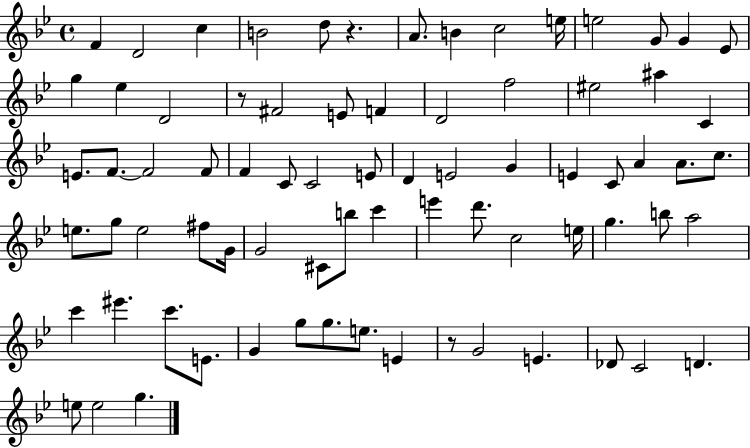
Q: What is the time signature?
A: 4/4